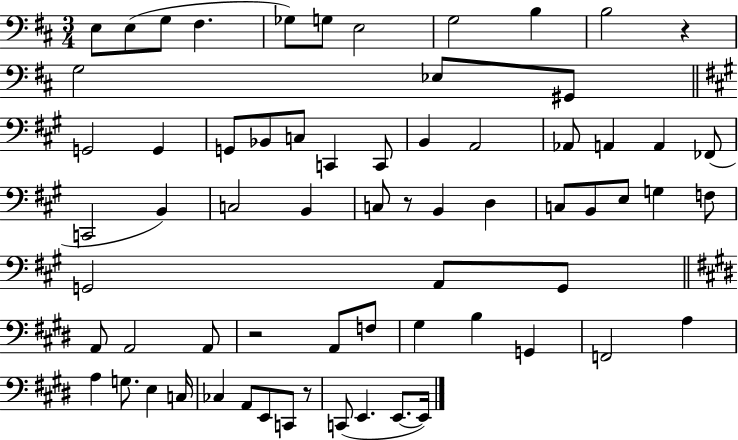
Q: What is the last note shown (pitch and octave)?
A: E2